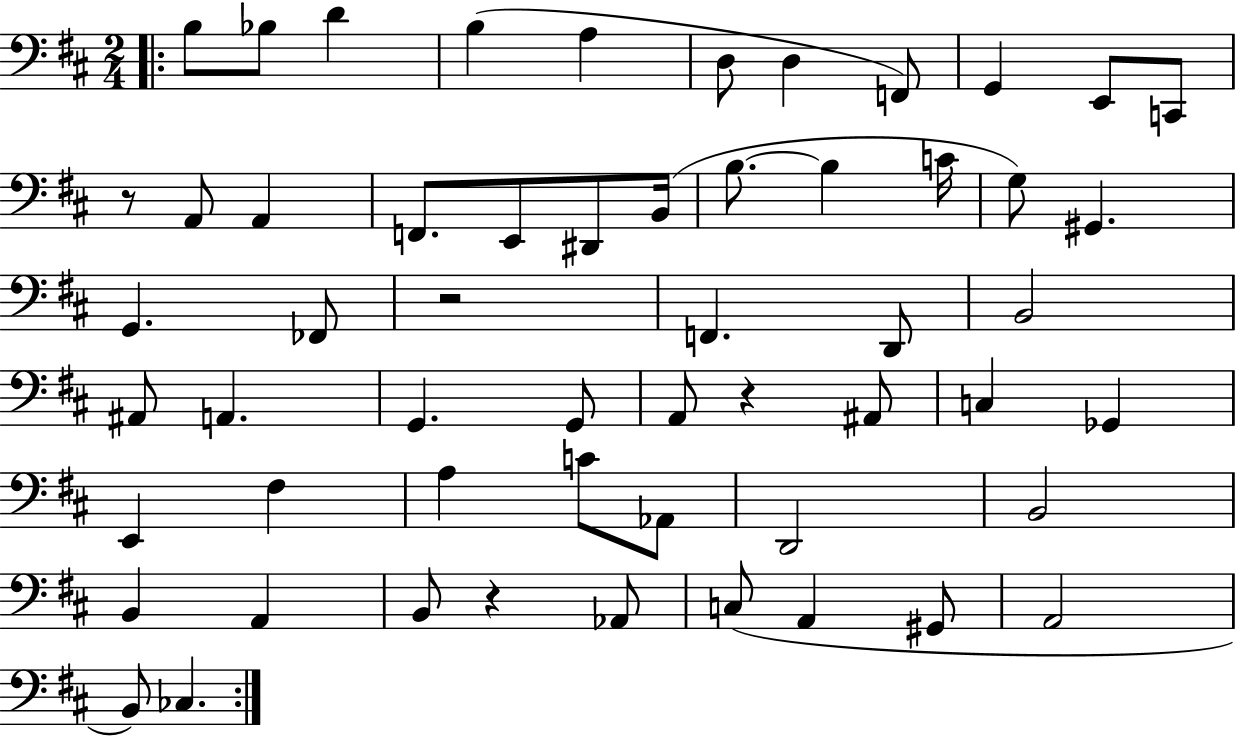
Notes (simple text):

B3/e Bb3/e D4/q B3/q A3/q D3/e D3/q F2/e G2/q E2/e C2/e R/e A2/e A2/q F2/e. E2/e D#2/e B2/s B3/e. B3/q C4/s G3/e G#2/q. G2/q. Fb2/e R/h F2/q. D2/e B2/h A#2/e A2/q. G2/q. G2/e A2/e R/q A#2/e C3/q Gb2/q E2/q F#3/q A3/q C4/e Ab2/e D2/h B2/h B2/q A2/q B2/e R/q Ab2/e C3/e A2/q G#2/e A2/h B2/e Cb3/q.